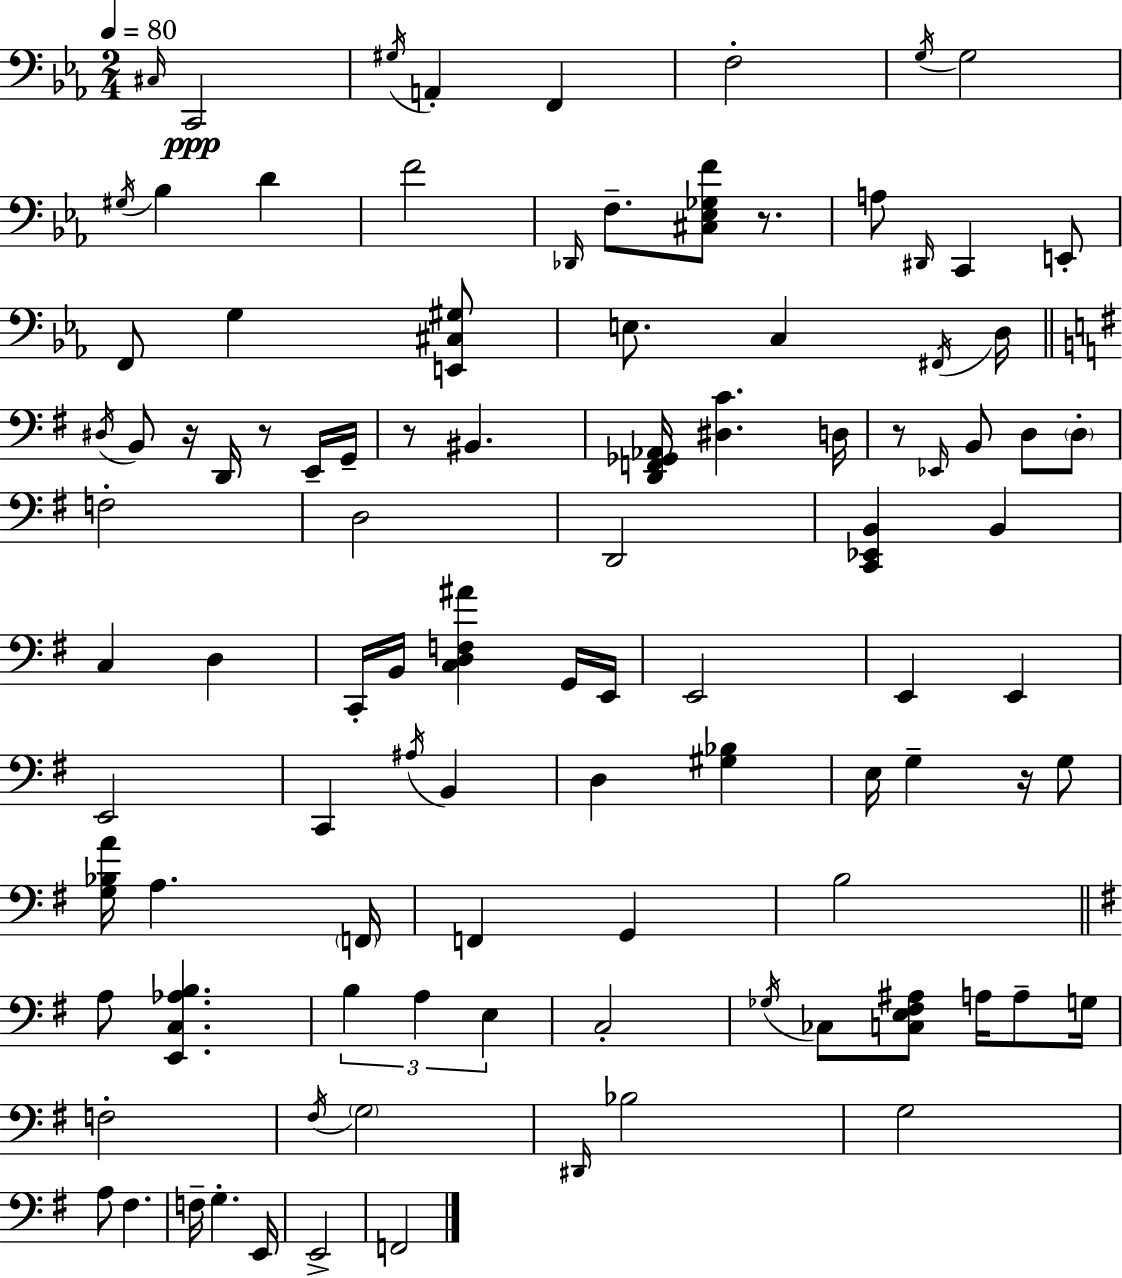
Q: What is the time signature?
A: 2/4